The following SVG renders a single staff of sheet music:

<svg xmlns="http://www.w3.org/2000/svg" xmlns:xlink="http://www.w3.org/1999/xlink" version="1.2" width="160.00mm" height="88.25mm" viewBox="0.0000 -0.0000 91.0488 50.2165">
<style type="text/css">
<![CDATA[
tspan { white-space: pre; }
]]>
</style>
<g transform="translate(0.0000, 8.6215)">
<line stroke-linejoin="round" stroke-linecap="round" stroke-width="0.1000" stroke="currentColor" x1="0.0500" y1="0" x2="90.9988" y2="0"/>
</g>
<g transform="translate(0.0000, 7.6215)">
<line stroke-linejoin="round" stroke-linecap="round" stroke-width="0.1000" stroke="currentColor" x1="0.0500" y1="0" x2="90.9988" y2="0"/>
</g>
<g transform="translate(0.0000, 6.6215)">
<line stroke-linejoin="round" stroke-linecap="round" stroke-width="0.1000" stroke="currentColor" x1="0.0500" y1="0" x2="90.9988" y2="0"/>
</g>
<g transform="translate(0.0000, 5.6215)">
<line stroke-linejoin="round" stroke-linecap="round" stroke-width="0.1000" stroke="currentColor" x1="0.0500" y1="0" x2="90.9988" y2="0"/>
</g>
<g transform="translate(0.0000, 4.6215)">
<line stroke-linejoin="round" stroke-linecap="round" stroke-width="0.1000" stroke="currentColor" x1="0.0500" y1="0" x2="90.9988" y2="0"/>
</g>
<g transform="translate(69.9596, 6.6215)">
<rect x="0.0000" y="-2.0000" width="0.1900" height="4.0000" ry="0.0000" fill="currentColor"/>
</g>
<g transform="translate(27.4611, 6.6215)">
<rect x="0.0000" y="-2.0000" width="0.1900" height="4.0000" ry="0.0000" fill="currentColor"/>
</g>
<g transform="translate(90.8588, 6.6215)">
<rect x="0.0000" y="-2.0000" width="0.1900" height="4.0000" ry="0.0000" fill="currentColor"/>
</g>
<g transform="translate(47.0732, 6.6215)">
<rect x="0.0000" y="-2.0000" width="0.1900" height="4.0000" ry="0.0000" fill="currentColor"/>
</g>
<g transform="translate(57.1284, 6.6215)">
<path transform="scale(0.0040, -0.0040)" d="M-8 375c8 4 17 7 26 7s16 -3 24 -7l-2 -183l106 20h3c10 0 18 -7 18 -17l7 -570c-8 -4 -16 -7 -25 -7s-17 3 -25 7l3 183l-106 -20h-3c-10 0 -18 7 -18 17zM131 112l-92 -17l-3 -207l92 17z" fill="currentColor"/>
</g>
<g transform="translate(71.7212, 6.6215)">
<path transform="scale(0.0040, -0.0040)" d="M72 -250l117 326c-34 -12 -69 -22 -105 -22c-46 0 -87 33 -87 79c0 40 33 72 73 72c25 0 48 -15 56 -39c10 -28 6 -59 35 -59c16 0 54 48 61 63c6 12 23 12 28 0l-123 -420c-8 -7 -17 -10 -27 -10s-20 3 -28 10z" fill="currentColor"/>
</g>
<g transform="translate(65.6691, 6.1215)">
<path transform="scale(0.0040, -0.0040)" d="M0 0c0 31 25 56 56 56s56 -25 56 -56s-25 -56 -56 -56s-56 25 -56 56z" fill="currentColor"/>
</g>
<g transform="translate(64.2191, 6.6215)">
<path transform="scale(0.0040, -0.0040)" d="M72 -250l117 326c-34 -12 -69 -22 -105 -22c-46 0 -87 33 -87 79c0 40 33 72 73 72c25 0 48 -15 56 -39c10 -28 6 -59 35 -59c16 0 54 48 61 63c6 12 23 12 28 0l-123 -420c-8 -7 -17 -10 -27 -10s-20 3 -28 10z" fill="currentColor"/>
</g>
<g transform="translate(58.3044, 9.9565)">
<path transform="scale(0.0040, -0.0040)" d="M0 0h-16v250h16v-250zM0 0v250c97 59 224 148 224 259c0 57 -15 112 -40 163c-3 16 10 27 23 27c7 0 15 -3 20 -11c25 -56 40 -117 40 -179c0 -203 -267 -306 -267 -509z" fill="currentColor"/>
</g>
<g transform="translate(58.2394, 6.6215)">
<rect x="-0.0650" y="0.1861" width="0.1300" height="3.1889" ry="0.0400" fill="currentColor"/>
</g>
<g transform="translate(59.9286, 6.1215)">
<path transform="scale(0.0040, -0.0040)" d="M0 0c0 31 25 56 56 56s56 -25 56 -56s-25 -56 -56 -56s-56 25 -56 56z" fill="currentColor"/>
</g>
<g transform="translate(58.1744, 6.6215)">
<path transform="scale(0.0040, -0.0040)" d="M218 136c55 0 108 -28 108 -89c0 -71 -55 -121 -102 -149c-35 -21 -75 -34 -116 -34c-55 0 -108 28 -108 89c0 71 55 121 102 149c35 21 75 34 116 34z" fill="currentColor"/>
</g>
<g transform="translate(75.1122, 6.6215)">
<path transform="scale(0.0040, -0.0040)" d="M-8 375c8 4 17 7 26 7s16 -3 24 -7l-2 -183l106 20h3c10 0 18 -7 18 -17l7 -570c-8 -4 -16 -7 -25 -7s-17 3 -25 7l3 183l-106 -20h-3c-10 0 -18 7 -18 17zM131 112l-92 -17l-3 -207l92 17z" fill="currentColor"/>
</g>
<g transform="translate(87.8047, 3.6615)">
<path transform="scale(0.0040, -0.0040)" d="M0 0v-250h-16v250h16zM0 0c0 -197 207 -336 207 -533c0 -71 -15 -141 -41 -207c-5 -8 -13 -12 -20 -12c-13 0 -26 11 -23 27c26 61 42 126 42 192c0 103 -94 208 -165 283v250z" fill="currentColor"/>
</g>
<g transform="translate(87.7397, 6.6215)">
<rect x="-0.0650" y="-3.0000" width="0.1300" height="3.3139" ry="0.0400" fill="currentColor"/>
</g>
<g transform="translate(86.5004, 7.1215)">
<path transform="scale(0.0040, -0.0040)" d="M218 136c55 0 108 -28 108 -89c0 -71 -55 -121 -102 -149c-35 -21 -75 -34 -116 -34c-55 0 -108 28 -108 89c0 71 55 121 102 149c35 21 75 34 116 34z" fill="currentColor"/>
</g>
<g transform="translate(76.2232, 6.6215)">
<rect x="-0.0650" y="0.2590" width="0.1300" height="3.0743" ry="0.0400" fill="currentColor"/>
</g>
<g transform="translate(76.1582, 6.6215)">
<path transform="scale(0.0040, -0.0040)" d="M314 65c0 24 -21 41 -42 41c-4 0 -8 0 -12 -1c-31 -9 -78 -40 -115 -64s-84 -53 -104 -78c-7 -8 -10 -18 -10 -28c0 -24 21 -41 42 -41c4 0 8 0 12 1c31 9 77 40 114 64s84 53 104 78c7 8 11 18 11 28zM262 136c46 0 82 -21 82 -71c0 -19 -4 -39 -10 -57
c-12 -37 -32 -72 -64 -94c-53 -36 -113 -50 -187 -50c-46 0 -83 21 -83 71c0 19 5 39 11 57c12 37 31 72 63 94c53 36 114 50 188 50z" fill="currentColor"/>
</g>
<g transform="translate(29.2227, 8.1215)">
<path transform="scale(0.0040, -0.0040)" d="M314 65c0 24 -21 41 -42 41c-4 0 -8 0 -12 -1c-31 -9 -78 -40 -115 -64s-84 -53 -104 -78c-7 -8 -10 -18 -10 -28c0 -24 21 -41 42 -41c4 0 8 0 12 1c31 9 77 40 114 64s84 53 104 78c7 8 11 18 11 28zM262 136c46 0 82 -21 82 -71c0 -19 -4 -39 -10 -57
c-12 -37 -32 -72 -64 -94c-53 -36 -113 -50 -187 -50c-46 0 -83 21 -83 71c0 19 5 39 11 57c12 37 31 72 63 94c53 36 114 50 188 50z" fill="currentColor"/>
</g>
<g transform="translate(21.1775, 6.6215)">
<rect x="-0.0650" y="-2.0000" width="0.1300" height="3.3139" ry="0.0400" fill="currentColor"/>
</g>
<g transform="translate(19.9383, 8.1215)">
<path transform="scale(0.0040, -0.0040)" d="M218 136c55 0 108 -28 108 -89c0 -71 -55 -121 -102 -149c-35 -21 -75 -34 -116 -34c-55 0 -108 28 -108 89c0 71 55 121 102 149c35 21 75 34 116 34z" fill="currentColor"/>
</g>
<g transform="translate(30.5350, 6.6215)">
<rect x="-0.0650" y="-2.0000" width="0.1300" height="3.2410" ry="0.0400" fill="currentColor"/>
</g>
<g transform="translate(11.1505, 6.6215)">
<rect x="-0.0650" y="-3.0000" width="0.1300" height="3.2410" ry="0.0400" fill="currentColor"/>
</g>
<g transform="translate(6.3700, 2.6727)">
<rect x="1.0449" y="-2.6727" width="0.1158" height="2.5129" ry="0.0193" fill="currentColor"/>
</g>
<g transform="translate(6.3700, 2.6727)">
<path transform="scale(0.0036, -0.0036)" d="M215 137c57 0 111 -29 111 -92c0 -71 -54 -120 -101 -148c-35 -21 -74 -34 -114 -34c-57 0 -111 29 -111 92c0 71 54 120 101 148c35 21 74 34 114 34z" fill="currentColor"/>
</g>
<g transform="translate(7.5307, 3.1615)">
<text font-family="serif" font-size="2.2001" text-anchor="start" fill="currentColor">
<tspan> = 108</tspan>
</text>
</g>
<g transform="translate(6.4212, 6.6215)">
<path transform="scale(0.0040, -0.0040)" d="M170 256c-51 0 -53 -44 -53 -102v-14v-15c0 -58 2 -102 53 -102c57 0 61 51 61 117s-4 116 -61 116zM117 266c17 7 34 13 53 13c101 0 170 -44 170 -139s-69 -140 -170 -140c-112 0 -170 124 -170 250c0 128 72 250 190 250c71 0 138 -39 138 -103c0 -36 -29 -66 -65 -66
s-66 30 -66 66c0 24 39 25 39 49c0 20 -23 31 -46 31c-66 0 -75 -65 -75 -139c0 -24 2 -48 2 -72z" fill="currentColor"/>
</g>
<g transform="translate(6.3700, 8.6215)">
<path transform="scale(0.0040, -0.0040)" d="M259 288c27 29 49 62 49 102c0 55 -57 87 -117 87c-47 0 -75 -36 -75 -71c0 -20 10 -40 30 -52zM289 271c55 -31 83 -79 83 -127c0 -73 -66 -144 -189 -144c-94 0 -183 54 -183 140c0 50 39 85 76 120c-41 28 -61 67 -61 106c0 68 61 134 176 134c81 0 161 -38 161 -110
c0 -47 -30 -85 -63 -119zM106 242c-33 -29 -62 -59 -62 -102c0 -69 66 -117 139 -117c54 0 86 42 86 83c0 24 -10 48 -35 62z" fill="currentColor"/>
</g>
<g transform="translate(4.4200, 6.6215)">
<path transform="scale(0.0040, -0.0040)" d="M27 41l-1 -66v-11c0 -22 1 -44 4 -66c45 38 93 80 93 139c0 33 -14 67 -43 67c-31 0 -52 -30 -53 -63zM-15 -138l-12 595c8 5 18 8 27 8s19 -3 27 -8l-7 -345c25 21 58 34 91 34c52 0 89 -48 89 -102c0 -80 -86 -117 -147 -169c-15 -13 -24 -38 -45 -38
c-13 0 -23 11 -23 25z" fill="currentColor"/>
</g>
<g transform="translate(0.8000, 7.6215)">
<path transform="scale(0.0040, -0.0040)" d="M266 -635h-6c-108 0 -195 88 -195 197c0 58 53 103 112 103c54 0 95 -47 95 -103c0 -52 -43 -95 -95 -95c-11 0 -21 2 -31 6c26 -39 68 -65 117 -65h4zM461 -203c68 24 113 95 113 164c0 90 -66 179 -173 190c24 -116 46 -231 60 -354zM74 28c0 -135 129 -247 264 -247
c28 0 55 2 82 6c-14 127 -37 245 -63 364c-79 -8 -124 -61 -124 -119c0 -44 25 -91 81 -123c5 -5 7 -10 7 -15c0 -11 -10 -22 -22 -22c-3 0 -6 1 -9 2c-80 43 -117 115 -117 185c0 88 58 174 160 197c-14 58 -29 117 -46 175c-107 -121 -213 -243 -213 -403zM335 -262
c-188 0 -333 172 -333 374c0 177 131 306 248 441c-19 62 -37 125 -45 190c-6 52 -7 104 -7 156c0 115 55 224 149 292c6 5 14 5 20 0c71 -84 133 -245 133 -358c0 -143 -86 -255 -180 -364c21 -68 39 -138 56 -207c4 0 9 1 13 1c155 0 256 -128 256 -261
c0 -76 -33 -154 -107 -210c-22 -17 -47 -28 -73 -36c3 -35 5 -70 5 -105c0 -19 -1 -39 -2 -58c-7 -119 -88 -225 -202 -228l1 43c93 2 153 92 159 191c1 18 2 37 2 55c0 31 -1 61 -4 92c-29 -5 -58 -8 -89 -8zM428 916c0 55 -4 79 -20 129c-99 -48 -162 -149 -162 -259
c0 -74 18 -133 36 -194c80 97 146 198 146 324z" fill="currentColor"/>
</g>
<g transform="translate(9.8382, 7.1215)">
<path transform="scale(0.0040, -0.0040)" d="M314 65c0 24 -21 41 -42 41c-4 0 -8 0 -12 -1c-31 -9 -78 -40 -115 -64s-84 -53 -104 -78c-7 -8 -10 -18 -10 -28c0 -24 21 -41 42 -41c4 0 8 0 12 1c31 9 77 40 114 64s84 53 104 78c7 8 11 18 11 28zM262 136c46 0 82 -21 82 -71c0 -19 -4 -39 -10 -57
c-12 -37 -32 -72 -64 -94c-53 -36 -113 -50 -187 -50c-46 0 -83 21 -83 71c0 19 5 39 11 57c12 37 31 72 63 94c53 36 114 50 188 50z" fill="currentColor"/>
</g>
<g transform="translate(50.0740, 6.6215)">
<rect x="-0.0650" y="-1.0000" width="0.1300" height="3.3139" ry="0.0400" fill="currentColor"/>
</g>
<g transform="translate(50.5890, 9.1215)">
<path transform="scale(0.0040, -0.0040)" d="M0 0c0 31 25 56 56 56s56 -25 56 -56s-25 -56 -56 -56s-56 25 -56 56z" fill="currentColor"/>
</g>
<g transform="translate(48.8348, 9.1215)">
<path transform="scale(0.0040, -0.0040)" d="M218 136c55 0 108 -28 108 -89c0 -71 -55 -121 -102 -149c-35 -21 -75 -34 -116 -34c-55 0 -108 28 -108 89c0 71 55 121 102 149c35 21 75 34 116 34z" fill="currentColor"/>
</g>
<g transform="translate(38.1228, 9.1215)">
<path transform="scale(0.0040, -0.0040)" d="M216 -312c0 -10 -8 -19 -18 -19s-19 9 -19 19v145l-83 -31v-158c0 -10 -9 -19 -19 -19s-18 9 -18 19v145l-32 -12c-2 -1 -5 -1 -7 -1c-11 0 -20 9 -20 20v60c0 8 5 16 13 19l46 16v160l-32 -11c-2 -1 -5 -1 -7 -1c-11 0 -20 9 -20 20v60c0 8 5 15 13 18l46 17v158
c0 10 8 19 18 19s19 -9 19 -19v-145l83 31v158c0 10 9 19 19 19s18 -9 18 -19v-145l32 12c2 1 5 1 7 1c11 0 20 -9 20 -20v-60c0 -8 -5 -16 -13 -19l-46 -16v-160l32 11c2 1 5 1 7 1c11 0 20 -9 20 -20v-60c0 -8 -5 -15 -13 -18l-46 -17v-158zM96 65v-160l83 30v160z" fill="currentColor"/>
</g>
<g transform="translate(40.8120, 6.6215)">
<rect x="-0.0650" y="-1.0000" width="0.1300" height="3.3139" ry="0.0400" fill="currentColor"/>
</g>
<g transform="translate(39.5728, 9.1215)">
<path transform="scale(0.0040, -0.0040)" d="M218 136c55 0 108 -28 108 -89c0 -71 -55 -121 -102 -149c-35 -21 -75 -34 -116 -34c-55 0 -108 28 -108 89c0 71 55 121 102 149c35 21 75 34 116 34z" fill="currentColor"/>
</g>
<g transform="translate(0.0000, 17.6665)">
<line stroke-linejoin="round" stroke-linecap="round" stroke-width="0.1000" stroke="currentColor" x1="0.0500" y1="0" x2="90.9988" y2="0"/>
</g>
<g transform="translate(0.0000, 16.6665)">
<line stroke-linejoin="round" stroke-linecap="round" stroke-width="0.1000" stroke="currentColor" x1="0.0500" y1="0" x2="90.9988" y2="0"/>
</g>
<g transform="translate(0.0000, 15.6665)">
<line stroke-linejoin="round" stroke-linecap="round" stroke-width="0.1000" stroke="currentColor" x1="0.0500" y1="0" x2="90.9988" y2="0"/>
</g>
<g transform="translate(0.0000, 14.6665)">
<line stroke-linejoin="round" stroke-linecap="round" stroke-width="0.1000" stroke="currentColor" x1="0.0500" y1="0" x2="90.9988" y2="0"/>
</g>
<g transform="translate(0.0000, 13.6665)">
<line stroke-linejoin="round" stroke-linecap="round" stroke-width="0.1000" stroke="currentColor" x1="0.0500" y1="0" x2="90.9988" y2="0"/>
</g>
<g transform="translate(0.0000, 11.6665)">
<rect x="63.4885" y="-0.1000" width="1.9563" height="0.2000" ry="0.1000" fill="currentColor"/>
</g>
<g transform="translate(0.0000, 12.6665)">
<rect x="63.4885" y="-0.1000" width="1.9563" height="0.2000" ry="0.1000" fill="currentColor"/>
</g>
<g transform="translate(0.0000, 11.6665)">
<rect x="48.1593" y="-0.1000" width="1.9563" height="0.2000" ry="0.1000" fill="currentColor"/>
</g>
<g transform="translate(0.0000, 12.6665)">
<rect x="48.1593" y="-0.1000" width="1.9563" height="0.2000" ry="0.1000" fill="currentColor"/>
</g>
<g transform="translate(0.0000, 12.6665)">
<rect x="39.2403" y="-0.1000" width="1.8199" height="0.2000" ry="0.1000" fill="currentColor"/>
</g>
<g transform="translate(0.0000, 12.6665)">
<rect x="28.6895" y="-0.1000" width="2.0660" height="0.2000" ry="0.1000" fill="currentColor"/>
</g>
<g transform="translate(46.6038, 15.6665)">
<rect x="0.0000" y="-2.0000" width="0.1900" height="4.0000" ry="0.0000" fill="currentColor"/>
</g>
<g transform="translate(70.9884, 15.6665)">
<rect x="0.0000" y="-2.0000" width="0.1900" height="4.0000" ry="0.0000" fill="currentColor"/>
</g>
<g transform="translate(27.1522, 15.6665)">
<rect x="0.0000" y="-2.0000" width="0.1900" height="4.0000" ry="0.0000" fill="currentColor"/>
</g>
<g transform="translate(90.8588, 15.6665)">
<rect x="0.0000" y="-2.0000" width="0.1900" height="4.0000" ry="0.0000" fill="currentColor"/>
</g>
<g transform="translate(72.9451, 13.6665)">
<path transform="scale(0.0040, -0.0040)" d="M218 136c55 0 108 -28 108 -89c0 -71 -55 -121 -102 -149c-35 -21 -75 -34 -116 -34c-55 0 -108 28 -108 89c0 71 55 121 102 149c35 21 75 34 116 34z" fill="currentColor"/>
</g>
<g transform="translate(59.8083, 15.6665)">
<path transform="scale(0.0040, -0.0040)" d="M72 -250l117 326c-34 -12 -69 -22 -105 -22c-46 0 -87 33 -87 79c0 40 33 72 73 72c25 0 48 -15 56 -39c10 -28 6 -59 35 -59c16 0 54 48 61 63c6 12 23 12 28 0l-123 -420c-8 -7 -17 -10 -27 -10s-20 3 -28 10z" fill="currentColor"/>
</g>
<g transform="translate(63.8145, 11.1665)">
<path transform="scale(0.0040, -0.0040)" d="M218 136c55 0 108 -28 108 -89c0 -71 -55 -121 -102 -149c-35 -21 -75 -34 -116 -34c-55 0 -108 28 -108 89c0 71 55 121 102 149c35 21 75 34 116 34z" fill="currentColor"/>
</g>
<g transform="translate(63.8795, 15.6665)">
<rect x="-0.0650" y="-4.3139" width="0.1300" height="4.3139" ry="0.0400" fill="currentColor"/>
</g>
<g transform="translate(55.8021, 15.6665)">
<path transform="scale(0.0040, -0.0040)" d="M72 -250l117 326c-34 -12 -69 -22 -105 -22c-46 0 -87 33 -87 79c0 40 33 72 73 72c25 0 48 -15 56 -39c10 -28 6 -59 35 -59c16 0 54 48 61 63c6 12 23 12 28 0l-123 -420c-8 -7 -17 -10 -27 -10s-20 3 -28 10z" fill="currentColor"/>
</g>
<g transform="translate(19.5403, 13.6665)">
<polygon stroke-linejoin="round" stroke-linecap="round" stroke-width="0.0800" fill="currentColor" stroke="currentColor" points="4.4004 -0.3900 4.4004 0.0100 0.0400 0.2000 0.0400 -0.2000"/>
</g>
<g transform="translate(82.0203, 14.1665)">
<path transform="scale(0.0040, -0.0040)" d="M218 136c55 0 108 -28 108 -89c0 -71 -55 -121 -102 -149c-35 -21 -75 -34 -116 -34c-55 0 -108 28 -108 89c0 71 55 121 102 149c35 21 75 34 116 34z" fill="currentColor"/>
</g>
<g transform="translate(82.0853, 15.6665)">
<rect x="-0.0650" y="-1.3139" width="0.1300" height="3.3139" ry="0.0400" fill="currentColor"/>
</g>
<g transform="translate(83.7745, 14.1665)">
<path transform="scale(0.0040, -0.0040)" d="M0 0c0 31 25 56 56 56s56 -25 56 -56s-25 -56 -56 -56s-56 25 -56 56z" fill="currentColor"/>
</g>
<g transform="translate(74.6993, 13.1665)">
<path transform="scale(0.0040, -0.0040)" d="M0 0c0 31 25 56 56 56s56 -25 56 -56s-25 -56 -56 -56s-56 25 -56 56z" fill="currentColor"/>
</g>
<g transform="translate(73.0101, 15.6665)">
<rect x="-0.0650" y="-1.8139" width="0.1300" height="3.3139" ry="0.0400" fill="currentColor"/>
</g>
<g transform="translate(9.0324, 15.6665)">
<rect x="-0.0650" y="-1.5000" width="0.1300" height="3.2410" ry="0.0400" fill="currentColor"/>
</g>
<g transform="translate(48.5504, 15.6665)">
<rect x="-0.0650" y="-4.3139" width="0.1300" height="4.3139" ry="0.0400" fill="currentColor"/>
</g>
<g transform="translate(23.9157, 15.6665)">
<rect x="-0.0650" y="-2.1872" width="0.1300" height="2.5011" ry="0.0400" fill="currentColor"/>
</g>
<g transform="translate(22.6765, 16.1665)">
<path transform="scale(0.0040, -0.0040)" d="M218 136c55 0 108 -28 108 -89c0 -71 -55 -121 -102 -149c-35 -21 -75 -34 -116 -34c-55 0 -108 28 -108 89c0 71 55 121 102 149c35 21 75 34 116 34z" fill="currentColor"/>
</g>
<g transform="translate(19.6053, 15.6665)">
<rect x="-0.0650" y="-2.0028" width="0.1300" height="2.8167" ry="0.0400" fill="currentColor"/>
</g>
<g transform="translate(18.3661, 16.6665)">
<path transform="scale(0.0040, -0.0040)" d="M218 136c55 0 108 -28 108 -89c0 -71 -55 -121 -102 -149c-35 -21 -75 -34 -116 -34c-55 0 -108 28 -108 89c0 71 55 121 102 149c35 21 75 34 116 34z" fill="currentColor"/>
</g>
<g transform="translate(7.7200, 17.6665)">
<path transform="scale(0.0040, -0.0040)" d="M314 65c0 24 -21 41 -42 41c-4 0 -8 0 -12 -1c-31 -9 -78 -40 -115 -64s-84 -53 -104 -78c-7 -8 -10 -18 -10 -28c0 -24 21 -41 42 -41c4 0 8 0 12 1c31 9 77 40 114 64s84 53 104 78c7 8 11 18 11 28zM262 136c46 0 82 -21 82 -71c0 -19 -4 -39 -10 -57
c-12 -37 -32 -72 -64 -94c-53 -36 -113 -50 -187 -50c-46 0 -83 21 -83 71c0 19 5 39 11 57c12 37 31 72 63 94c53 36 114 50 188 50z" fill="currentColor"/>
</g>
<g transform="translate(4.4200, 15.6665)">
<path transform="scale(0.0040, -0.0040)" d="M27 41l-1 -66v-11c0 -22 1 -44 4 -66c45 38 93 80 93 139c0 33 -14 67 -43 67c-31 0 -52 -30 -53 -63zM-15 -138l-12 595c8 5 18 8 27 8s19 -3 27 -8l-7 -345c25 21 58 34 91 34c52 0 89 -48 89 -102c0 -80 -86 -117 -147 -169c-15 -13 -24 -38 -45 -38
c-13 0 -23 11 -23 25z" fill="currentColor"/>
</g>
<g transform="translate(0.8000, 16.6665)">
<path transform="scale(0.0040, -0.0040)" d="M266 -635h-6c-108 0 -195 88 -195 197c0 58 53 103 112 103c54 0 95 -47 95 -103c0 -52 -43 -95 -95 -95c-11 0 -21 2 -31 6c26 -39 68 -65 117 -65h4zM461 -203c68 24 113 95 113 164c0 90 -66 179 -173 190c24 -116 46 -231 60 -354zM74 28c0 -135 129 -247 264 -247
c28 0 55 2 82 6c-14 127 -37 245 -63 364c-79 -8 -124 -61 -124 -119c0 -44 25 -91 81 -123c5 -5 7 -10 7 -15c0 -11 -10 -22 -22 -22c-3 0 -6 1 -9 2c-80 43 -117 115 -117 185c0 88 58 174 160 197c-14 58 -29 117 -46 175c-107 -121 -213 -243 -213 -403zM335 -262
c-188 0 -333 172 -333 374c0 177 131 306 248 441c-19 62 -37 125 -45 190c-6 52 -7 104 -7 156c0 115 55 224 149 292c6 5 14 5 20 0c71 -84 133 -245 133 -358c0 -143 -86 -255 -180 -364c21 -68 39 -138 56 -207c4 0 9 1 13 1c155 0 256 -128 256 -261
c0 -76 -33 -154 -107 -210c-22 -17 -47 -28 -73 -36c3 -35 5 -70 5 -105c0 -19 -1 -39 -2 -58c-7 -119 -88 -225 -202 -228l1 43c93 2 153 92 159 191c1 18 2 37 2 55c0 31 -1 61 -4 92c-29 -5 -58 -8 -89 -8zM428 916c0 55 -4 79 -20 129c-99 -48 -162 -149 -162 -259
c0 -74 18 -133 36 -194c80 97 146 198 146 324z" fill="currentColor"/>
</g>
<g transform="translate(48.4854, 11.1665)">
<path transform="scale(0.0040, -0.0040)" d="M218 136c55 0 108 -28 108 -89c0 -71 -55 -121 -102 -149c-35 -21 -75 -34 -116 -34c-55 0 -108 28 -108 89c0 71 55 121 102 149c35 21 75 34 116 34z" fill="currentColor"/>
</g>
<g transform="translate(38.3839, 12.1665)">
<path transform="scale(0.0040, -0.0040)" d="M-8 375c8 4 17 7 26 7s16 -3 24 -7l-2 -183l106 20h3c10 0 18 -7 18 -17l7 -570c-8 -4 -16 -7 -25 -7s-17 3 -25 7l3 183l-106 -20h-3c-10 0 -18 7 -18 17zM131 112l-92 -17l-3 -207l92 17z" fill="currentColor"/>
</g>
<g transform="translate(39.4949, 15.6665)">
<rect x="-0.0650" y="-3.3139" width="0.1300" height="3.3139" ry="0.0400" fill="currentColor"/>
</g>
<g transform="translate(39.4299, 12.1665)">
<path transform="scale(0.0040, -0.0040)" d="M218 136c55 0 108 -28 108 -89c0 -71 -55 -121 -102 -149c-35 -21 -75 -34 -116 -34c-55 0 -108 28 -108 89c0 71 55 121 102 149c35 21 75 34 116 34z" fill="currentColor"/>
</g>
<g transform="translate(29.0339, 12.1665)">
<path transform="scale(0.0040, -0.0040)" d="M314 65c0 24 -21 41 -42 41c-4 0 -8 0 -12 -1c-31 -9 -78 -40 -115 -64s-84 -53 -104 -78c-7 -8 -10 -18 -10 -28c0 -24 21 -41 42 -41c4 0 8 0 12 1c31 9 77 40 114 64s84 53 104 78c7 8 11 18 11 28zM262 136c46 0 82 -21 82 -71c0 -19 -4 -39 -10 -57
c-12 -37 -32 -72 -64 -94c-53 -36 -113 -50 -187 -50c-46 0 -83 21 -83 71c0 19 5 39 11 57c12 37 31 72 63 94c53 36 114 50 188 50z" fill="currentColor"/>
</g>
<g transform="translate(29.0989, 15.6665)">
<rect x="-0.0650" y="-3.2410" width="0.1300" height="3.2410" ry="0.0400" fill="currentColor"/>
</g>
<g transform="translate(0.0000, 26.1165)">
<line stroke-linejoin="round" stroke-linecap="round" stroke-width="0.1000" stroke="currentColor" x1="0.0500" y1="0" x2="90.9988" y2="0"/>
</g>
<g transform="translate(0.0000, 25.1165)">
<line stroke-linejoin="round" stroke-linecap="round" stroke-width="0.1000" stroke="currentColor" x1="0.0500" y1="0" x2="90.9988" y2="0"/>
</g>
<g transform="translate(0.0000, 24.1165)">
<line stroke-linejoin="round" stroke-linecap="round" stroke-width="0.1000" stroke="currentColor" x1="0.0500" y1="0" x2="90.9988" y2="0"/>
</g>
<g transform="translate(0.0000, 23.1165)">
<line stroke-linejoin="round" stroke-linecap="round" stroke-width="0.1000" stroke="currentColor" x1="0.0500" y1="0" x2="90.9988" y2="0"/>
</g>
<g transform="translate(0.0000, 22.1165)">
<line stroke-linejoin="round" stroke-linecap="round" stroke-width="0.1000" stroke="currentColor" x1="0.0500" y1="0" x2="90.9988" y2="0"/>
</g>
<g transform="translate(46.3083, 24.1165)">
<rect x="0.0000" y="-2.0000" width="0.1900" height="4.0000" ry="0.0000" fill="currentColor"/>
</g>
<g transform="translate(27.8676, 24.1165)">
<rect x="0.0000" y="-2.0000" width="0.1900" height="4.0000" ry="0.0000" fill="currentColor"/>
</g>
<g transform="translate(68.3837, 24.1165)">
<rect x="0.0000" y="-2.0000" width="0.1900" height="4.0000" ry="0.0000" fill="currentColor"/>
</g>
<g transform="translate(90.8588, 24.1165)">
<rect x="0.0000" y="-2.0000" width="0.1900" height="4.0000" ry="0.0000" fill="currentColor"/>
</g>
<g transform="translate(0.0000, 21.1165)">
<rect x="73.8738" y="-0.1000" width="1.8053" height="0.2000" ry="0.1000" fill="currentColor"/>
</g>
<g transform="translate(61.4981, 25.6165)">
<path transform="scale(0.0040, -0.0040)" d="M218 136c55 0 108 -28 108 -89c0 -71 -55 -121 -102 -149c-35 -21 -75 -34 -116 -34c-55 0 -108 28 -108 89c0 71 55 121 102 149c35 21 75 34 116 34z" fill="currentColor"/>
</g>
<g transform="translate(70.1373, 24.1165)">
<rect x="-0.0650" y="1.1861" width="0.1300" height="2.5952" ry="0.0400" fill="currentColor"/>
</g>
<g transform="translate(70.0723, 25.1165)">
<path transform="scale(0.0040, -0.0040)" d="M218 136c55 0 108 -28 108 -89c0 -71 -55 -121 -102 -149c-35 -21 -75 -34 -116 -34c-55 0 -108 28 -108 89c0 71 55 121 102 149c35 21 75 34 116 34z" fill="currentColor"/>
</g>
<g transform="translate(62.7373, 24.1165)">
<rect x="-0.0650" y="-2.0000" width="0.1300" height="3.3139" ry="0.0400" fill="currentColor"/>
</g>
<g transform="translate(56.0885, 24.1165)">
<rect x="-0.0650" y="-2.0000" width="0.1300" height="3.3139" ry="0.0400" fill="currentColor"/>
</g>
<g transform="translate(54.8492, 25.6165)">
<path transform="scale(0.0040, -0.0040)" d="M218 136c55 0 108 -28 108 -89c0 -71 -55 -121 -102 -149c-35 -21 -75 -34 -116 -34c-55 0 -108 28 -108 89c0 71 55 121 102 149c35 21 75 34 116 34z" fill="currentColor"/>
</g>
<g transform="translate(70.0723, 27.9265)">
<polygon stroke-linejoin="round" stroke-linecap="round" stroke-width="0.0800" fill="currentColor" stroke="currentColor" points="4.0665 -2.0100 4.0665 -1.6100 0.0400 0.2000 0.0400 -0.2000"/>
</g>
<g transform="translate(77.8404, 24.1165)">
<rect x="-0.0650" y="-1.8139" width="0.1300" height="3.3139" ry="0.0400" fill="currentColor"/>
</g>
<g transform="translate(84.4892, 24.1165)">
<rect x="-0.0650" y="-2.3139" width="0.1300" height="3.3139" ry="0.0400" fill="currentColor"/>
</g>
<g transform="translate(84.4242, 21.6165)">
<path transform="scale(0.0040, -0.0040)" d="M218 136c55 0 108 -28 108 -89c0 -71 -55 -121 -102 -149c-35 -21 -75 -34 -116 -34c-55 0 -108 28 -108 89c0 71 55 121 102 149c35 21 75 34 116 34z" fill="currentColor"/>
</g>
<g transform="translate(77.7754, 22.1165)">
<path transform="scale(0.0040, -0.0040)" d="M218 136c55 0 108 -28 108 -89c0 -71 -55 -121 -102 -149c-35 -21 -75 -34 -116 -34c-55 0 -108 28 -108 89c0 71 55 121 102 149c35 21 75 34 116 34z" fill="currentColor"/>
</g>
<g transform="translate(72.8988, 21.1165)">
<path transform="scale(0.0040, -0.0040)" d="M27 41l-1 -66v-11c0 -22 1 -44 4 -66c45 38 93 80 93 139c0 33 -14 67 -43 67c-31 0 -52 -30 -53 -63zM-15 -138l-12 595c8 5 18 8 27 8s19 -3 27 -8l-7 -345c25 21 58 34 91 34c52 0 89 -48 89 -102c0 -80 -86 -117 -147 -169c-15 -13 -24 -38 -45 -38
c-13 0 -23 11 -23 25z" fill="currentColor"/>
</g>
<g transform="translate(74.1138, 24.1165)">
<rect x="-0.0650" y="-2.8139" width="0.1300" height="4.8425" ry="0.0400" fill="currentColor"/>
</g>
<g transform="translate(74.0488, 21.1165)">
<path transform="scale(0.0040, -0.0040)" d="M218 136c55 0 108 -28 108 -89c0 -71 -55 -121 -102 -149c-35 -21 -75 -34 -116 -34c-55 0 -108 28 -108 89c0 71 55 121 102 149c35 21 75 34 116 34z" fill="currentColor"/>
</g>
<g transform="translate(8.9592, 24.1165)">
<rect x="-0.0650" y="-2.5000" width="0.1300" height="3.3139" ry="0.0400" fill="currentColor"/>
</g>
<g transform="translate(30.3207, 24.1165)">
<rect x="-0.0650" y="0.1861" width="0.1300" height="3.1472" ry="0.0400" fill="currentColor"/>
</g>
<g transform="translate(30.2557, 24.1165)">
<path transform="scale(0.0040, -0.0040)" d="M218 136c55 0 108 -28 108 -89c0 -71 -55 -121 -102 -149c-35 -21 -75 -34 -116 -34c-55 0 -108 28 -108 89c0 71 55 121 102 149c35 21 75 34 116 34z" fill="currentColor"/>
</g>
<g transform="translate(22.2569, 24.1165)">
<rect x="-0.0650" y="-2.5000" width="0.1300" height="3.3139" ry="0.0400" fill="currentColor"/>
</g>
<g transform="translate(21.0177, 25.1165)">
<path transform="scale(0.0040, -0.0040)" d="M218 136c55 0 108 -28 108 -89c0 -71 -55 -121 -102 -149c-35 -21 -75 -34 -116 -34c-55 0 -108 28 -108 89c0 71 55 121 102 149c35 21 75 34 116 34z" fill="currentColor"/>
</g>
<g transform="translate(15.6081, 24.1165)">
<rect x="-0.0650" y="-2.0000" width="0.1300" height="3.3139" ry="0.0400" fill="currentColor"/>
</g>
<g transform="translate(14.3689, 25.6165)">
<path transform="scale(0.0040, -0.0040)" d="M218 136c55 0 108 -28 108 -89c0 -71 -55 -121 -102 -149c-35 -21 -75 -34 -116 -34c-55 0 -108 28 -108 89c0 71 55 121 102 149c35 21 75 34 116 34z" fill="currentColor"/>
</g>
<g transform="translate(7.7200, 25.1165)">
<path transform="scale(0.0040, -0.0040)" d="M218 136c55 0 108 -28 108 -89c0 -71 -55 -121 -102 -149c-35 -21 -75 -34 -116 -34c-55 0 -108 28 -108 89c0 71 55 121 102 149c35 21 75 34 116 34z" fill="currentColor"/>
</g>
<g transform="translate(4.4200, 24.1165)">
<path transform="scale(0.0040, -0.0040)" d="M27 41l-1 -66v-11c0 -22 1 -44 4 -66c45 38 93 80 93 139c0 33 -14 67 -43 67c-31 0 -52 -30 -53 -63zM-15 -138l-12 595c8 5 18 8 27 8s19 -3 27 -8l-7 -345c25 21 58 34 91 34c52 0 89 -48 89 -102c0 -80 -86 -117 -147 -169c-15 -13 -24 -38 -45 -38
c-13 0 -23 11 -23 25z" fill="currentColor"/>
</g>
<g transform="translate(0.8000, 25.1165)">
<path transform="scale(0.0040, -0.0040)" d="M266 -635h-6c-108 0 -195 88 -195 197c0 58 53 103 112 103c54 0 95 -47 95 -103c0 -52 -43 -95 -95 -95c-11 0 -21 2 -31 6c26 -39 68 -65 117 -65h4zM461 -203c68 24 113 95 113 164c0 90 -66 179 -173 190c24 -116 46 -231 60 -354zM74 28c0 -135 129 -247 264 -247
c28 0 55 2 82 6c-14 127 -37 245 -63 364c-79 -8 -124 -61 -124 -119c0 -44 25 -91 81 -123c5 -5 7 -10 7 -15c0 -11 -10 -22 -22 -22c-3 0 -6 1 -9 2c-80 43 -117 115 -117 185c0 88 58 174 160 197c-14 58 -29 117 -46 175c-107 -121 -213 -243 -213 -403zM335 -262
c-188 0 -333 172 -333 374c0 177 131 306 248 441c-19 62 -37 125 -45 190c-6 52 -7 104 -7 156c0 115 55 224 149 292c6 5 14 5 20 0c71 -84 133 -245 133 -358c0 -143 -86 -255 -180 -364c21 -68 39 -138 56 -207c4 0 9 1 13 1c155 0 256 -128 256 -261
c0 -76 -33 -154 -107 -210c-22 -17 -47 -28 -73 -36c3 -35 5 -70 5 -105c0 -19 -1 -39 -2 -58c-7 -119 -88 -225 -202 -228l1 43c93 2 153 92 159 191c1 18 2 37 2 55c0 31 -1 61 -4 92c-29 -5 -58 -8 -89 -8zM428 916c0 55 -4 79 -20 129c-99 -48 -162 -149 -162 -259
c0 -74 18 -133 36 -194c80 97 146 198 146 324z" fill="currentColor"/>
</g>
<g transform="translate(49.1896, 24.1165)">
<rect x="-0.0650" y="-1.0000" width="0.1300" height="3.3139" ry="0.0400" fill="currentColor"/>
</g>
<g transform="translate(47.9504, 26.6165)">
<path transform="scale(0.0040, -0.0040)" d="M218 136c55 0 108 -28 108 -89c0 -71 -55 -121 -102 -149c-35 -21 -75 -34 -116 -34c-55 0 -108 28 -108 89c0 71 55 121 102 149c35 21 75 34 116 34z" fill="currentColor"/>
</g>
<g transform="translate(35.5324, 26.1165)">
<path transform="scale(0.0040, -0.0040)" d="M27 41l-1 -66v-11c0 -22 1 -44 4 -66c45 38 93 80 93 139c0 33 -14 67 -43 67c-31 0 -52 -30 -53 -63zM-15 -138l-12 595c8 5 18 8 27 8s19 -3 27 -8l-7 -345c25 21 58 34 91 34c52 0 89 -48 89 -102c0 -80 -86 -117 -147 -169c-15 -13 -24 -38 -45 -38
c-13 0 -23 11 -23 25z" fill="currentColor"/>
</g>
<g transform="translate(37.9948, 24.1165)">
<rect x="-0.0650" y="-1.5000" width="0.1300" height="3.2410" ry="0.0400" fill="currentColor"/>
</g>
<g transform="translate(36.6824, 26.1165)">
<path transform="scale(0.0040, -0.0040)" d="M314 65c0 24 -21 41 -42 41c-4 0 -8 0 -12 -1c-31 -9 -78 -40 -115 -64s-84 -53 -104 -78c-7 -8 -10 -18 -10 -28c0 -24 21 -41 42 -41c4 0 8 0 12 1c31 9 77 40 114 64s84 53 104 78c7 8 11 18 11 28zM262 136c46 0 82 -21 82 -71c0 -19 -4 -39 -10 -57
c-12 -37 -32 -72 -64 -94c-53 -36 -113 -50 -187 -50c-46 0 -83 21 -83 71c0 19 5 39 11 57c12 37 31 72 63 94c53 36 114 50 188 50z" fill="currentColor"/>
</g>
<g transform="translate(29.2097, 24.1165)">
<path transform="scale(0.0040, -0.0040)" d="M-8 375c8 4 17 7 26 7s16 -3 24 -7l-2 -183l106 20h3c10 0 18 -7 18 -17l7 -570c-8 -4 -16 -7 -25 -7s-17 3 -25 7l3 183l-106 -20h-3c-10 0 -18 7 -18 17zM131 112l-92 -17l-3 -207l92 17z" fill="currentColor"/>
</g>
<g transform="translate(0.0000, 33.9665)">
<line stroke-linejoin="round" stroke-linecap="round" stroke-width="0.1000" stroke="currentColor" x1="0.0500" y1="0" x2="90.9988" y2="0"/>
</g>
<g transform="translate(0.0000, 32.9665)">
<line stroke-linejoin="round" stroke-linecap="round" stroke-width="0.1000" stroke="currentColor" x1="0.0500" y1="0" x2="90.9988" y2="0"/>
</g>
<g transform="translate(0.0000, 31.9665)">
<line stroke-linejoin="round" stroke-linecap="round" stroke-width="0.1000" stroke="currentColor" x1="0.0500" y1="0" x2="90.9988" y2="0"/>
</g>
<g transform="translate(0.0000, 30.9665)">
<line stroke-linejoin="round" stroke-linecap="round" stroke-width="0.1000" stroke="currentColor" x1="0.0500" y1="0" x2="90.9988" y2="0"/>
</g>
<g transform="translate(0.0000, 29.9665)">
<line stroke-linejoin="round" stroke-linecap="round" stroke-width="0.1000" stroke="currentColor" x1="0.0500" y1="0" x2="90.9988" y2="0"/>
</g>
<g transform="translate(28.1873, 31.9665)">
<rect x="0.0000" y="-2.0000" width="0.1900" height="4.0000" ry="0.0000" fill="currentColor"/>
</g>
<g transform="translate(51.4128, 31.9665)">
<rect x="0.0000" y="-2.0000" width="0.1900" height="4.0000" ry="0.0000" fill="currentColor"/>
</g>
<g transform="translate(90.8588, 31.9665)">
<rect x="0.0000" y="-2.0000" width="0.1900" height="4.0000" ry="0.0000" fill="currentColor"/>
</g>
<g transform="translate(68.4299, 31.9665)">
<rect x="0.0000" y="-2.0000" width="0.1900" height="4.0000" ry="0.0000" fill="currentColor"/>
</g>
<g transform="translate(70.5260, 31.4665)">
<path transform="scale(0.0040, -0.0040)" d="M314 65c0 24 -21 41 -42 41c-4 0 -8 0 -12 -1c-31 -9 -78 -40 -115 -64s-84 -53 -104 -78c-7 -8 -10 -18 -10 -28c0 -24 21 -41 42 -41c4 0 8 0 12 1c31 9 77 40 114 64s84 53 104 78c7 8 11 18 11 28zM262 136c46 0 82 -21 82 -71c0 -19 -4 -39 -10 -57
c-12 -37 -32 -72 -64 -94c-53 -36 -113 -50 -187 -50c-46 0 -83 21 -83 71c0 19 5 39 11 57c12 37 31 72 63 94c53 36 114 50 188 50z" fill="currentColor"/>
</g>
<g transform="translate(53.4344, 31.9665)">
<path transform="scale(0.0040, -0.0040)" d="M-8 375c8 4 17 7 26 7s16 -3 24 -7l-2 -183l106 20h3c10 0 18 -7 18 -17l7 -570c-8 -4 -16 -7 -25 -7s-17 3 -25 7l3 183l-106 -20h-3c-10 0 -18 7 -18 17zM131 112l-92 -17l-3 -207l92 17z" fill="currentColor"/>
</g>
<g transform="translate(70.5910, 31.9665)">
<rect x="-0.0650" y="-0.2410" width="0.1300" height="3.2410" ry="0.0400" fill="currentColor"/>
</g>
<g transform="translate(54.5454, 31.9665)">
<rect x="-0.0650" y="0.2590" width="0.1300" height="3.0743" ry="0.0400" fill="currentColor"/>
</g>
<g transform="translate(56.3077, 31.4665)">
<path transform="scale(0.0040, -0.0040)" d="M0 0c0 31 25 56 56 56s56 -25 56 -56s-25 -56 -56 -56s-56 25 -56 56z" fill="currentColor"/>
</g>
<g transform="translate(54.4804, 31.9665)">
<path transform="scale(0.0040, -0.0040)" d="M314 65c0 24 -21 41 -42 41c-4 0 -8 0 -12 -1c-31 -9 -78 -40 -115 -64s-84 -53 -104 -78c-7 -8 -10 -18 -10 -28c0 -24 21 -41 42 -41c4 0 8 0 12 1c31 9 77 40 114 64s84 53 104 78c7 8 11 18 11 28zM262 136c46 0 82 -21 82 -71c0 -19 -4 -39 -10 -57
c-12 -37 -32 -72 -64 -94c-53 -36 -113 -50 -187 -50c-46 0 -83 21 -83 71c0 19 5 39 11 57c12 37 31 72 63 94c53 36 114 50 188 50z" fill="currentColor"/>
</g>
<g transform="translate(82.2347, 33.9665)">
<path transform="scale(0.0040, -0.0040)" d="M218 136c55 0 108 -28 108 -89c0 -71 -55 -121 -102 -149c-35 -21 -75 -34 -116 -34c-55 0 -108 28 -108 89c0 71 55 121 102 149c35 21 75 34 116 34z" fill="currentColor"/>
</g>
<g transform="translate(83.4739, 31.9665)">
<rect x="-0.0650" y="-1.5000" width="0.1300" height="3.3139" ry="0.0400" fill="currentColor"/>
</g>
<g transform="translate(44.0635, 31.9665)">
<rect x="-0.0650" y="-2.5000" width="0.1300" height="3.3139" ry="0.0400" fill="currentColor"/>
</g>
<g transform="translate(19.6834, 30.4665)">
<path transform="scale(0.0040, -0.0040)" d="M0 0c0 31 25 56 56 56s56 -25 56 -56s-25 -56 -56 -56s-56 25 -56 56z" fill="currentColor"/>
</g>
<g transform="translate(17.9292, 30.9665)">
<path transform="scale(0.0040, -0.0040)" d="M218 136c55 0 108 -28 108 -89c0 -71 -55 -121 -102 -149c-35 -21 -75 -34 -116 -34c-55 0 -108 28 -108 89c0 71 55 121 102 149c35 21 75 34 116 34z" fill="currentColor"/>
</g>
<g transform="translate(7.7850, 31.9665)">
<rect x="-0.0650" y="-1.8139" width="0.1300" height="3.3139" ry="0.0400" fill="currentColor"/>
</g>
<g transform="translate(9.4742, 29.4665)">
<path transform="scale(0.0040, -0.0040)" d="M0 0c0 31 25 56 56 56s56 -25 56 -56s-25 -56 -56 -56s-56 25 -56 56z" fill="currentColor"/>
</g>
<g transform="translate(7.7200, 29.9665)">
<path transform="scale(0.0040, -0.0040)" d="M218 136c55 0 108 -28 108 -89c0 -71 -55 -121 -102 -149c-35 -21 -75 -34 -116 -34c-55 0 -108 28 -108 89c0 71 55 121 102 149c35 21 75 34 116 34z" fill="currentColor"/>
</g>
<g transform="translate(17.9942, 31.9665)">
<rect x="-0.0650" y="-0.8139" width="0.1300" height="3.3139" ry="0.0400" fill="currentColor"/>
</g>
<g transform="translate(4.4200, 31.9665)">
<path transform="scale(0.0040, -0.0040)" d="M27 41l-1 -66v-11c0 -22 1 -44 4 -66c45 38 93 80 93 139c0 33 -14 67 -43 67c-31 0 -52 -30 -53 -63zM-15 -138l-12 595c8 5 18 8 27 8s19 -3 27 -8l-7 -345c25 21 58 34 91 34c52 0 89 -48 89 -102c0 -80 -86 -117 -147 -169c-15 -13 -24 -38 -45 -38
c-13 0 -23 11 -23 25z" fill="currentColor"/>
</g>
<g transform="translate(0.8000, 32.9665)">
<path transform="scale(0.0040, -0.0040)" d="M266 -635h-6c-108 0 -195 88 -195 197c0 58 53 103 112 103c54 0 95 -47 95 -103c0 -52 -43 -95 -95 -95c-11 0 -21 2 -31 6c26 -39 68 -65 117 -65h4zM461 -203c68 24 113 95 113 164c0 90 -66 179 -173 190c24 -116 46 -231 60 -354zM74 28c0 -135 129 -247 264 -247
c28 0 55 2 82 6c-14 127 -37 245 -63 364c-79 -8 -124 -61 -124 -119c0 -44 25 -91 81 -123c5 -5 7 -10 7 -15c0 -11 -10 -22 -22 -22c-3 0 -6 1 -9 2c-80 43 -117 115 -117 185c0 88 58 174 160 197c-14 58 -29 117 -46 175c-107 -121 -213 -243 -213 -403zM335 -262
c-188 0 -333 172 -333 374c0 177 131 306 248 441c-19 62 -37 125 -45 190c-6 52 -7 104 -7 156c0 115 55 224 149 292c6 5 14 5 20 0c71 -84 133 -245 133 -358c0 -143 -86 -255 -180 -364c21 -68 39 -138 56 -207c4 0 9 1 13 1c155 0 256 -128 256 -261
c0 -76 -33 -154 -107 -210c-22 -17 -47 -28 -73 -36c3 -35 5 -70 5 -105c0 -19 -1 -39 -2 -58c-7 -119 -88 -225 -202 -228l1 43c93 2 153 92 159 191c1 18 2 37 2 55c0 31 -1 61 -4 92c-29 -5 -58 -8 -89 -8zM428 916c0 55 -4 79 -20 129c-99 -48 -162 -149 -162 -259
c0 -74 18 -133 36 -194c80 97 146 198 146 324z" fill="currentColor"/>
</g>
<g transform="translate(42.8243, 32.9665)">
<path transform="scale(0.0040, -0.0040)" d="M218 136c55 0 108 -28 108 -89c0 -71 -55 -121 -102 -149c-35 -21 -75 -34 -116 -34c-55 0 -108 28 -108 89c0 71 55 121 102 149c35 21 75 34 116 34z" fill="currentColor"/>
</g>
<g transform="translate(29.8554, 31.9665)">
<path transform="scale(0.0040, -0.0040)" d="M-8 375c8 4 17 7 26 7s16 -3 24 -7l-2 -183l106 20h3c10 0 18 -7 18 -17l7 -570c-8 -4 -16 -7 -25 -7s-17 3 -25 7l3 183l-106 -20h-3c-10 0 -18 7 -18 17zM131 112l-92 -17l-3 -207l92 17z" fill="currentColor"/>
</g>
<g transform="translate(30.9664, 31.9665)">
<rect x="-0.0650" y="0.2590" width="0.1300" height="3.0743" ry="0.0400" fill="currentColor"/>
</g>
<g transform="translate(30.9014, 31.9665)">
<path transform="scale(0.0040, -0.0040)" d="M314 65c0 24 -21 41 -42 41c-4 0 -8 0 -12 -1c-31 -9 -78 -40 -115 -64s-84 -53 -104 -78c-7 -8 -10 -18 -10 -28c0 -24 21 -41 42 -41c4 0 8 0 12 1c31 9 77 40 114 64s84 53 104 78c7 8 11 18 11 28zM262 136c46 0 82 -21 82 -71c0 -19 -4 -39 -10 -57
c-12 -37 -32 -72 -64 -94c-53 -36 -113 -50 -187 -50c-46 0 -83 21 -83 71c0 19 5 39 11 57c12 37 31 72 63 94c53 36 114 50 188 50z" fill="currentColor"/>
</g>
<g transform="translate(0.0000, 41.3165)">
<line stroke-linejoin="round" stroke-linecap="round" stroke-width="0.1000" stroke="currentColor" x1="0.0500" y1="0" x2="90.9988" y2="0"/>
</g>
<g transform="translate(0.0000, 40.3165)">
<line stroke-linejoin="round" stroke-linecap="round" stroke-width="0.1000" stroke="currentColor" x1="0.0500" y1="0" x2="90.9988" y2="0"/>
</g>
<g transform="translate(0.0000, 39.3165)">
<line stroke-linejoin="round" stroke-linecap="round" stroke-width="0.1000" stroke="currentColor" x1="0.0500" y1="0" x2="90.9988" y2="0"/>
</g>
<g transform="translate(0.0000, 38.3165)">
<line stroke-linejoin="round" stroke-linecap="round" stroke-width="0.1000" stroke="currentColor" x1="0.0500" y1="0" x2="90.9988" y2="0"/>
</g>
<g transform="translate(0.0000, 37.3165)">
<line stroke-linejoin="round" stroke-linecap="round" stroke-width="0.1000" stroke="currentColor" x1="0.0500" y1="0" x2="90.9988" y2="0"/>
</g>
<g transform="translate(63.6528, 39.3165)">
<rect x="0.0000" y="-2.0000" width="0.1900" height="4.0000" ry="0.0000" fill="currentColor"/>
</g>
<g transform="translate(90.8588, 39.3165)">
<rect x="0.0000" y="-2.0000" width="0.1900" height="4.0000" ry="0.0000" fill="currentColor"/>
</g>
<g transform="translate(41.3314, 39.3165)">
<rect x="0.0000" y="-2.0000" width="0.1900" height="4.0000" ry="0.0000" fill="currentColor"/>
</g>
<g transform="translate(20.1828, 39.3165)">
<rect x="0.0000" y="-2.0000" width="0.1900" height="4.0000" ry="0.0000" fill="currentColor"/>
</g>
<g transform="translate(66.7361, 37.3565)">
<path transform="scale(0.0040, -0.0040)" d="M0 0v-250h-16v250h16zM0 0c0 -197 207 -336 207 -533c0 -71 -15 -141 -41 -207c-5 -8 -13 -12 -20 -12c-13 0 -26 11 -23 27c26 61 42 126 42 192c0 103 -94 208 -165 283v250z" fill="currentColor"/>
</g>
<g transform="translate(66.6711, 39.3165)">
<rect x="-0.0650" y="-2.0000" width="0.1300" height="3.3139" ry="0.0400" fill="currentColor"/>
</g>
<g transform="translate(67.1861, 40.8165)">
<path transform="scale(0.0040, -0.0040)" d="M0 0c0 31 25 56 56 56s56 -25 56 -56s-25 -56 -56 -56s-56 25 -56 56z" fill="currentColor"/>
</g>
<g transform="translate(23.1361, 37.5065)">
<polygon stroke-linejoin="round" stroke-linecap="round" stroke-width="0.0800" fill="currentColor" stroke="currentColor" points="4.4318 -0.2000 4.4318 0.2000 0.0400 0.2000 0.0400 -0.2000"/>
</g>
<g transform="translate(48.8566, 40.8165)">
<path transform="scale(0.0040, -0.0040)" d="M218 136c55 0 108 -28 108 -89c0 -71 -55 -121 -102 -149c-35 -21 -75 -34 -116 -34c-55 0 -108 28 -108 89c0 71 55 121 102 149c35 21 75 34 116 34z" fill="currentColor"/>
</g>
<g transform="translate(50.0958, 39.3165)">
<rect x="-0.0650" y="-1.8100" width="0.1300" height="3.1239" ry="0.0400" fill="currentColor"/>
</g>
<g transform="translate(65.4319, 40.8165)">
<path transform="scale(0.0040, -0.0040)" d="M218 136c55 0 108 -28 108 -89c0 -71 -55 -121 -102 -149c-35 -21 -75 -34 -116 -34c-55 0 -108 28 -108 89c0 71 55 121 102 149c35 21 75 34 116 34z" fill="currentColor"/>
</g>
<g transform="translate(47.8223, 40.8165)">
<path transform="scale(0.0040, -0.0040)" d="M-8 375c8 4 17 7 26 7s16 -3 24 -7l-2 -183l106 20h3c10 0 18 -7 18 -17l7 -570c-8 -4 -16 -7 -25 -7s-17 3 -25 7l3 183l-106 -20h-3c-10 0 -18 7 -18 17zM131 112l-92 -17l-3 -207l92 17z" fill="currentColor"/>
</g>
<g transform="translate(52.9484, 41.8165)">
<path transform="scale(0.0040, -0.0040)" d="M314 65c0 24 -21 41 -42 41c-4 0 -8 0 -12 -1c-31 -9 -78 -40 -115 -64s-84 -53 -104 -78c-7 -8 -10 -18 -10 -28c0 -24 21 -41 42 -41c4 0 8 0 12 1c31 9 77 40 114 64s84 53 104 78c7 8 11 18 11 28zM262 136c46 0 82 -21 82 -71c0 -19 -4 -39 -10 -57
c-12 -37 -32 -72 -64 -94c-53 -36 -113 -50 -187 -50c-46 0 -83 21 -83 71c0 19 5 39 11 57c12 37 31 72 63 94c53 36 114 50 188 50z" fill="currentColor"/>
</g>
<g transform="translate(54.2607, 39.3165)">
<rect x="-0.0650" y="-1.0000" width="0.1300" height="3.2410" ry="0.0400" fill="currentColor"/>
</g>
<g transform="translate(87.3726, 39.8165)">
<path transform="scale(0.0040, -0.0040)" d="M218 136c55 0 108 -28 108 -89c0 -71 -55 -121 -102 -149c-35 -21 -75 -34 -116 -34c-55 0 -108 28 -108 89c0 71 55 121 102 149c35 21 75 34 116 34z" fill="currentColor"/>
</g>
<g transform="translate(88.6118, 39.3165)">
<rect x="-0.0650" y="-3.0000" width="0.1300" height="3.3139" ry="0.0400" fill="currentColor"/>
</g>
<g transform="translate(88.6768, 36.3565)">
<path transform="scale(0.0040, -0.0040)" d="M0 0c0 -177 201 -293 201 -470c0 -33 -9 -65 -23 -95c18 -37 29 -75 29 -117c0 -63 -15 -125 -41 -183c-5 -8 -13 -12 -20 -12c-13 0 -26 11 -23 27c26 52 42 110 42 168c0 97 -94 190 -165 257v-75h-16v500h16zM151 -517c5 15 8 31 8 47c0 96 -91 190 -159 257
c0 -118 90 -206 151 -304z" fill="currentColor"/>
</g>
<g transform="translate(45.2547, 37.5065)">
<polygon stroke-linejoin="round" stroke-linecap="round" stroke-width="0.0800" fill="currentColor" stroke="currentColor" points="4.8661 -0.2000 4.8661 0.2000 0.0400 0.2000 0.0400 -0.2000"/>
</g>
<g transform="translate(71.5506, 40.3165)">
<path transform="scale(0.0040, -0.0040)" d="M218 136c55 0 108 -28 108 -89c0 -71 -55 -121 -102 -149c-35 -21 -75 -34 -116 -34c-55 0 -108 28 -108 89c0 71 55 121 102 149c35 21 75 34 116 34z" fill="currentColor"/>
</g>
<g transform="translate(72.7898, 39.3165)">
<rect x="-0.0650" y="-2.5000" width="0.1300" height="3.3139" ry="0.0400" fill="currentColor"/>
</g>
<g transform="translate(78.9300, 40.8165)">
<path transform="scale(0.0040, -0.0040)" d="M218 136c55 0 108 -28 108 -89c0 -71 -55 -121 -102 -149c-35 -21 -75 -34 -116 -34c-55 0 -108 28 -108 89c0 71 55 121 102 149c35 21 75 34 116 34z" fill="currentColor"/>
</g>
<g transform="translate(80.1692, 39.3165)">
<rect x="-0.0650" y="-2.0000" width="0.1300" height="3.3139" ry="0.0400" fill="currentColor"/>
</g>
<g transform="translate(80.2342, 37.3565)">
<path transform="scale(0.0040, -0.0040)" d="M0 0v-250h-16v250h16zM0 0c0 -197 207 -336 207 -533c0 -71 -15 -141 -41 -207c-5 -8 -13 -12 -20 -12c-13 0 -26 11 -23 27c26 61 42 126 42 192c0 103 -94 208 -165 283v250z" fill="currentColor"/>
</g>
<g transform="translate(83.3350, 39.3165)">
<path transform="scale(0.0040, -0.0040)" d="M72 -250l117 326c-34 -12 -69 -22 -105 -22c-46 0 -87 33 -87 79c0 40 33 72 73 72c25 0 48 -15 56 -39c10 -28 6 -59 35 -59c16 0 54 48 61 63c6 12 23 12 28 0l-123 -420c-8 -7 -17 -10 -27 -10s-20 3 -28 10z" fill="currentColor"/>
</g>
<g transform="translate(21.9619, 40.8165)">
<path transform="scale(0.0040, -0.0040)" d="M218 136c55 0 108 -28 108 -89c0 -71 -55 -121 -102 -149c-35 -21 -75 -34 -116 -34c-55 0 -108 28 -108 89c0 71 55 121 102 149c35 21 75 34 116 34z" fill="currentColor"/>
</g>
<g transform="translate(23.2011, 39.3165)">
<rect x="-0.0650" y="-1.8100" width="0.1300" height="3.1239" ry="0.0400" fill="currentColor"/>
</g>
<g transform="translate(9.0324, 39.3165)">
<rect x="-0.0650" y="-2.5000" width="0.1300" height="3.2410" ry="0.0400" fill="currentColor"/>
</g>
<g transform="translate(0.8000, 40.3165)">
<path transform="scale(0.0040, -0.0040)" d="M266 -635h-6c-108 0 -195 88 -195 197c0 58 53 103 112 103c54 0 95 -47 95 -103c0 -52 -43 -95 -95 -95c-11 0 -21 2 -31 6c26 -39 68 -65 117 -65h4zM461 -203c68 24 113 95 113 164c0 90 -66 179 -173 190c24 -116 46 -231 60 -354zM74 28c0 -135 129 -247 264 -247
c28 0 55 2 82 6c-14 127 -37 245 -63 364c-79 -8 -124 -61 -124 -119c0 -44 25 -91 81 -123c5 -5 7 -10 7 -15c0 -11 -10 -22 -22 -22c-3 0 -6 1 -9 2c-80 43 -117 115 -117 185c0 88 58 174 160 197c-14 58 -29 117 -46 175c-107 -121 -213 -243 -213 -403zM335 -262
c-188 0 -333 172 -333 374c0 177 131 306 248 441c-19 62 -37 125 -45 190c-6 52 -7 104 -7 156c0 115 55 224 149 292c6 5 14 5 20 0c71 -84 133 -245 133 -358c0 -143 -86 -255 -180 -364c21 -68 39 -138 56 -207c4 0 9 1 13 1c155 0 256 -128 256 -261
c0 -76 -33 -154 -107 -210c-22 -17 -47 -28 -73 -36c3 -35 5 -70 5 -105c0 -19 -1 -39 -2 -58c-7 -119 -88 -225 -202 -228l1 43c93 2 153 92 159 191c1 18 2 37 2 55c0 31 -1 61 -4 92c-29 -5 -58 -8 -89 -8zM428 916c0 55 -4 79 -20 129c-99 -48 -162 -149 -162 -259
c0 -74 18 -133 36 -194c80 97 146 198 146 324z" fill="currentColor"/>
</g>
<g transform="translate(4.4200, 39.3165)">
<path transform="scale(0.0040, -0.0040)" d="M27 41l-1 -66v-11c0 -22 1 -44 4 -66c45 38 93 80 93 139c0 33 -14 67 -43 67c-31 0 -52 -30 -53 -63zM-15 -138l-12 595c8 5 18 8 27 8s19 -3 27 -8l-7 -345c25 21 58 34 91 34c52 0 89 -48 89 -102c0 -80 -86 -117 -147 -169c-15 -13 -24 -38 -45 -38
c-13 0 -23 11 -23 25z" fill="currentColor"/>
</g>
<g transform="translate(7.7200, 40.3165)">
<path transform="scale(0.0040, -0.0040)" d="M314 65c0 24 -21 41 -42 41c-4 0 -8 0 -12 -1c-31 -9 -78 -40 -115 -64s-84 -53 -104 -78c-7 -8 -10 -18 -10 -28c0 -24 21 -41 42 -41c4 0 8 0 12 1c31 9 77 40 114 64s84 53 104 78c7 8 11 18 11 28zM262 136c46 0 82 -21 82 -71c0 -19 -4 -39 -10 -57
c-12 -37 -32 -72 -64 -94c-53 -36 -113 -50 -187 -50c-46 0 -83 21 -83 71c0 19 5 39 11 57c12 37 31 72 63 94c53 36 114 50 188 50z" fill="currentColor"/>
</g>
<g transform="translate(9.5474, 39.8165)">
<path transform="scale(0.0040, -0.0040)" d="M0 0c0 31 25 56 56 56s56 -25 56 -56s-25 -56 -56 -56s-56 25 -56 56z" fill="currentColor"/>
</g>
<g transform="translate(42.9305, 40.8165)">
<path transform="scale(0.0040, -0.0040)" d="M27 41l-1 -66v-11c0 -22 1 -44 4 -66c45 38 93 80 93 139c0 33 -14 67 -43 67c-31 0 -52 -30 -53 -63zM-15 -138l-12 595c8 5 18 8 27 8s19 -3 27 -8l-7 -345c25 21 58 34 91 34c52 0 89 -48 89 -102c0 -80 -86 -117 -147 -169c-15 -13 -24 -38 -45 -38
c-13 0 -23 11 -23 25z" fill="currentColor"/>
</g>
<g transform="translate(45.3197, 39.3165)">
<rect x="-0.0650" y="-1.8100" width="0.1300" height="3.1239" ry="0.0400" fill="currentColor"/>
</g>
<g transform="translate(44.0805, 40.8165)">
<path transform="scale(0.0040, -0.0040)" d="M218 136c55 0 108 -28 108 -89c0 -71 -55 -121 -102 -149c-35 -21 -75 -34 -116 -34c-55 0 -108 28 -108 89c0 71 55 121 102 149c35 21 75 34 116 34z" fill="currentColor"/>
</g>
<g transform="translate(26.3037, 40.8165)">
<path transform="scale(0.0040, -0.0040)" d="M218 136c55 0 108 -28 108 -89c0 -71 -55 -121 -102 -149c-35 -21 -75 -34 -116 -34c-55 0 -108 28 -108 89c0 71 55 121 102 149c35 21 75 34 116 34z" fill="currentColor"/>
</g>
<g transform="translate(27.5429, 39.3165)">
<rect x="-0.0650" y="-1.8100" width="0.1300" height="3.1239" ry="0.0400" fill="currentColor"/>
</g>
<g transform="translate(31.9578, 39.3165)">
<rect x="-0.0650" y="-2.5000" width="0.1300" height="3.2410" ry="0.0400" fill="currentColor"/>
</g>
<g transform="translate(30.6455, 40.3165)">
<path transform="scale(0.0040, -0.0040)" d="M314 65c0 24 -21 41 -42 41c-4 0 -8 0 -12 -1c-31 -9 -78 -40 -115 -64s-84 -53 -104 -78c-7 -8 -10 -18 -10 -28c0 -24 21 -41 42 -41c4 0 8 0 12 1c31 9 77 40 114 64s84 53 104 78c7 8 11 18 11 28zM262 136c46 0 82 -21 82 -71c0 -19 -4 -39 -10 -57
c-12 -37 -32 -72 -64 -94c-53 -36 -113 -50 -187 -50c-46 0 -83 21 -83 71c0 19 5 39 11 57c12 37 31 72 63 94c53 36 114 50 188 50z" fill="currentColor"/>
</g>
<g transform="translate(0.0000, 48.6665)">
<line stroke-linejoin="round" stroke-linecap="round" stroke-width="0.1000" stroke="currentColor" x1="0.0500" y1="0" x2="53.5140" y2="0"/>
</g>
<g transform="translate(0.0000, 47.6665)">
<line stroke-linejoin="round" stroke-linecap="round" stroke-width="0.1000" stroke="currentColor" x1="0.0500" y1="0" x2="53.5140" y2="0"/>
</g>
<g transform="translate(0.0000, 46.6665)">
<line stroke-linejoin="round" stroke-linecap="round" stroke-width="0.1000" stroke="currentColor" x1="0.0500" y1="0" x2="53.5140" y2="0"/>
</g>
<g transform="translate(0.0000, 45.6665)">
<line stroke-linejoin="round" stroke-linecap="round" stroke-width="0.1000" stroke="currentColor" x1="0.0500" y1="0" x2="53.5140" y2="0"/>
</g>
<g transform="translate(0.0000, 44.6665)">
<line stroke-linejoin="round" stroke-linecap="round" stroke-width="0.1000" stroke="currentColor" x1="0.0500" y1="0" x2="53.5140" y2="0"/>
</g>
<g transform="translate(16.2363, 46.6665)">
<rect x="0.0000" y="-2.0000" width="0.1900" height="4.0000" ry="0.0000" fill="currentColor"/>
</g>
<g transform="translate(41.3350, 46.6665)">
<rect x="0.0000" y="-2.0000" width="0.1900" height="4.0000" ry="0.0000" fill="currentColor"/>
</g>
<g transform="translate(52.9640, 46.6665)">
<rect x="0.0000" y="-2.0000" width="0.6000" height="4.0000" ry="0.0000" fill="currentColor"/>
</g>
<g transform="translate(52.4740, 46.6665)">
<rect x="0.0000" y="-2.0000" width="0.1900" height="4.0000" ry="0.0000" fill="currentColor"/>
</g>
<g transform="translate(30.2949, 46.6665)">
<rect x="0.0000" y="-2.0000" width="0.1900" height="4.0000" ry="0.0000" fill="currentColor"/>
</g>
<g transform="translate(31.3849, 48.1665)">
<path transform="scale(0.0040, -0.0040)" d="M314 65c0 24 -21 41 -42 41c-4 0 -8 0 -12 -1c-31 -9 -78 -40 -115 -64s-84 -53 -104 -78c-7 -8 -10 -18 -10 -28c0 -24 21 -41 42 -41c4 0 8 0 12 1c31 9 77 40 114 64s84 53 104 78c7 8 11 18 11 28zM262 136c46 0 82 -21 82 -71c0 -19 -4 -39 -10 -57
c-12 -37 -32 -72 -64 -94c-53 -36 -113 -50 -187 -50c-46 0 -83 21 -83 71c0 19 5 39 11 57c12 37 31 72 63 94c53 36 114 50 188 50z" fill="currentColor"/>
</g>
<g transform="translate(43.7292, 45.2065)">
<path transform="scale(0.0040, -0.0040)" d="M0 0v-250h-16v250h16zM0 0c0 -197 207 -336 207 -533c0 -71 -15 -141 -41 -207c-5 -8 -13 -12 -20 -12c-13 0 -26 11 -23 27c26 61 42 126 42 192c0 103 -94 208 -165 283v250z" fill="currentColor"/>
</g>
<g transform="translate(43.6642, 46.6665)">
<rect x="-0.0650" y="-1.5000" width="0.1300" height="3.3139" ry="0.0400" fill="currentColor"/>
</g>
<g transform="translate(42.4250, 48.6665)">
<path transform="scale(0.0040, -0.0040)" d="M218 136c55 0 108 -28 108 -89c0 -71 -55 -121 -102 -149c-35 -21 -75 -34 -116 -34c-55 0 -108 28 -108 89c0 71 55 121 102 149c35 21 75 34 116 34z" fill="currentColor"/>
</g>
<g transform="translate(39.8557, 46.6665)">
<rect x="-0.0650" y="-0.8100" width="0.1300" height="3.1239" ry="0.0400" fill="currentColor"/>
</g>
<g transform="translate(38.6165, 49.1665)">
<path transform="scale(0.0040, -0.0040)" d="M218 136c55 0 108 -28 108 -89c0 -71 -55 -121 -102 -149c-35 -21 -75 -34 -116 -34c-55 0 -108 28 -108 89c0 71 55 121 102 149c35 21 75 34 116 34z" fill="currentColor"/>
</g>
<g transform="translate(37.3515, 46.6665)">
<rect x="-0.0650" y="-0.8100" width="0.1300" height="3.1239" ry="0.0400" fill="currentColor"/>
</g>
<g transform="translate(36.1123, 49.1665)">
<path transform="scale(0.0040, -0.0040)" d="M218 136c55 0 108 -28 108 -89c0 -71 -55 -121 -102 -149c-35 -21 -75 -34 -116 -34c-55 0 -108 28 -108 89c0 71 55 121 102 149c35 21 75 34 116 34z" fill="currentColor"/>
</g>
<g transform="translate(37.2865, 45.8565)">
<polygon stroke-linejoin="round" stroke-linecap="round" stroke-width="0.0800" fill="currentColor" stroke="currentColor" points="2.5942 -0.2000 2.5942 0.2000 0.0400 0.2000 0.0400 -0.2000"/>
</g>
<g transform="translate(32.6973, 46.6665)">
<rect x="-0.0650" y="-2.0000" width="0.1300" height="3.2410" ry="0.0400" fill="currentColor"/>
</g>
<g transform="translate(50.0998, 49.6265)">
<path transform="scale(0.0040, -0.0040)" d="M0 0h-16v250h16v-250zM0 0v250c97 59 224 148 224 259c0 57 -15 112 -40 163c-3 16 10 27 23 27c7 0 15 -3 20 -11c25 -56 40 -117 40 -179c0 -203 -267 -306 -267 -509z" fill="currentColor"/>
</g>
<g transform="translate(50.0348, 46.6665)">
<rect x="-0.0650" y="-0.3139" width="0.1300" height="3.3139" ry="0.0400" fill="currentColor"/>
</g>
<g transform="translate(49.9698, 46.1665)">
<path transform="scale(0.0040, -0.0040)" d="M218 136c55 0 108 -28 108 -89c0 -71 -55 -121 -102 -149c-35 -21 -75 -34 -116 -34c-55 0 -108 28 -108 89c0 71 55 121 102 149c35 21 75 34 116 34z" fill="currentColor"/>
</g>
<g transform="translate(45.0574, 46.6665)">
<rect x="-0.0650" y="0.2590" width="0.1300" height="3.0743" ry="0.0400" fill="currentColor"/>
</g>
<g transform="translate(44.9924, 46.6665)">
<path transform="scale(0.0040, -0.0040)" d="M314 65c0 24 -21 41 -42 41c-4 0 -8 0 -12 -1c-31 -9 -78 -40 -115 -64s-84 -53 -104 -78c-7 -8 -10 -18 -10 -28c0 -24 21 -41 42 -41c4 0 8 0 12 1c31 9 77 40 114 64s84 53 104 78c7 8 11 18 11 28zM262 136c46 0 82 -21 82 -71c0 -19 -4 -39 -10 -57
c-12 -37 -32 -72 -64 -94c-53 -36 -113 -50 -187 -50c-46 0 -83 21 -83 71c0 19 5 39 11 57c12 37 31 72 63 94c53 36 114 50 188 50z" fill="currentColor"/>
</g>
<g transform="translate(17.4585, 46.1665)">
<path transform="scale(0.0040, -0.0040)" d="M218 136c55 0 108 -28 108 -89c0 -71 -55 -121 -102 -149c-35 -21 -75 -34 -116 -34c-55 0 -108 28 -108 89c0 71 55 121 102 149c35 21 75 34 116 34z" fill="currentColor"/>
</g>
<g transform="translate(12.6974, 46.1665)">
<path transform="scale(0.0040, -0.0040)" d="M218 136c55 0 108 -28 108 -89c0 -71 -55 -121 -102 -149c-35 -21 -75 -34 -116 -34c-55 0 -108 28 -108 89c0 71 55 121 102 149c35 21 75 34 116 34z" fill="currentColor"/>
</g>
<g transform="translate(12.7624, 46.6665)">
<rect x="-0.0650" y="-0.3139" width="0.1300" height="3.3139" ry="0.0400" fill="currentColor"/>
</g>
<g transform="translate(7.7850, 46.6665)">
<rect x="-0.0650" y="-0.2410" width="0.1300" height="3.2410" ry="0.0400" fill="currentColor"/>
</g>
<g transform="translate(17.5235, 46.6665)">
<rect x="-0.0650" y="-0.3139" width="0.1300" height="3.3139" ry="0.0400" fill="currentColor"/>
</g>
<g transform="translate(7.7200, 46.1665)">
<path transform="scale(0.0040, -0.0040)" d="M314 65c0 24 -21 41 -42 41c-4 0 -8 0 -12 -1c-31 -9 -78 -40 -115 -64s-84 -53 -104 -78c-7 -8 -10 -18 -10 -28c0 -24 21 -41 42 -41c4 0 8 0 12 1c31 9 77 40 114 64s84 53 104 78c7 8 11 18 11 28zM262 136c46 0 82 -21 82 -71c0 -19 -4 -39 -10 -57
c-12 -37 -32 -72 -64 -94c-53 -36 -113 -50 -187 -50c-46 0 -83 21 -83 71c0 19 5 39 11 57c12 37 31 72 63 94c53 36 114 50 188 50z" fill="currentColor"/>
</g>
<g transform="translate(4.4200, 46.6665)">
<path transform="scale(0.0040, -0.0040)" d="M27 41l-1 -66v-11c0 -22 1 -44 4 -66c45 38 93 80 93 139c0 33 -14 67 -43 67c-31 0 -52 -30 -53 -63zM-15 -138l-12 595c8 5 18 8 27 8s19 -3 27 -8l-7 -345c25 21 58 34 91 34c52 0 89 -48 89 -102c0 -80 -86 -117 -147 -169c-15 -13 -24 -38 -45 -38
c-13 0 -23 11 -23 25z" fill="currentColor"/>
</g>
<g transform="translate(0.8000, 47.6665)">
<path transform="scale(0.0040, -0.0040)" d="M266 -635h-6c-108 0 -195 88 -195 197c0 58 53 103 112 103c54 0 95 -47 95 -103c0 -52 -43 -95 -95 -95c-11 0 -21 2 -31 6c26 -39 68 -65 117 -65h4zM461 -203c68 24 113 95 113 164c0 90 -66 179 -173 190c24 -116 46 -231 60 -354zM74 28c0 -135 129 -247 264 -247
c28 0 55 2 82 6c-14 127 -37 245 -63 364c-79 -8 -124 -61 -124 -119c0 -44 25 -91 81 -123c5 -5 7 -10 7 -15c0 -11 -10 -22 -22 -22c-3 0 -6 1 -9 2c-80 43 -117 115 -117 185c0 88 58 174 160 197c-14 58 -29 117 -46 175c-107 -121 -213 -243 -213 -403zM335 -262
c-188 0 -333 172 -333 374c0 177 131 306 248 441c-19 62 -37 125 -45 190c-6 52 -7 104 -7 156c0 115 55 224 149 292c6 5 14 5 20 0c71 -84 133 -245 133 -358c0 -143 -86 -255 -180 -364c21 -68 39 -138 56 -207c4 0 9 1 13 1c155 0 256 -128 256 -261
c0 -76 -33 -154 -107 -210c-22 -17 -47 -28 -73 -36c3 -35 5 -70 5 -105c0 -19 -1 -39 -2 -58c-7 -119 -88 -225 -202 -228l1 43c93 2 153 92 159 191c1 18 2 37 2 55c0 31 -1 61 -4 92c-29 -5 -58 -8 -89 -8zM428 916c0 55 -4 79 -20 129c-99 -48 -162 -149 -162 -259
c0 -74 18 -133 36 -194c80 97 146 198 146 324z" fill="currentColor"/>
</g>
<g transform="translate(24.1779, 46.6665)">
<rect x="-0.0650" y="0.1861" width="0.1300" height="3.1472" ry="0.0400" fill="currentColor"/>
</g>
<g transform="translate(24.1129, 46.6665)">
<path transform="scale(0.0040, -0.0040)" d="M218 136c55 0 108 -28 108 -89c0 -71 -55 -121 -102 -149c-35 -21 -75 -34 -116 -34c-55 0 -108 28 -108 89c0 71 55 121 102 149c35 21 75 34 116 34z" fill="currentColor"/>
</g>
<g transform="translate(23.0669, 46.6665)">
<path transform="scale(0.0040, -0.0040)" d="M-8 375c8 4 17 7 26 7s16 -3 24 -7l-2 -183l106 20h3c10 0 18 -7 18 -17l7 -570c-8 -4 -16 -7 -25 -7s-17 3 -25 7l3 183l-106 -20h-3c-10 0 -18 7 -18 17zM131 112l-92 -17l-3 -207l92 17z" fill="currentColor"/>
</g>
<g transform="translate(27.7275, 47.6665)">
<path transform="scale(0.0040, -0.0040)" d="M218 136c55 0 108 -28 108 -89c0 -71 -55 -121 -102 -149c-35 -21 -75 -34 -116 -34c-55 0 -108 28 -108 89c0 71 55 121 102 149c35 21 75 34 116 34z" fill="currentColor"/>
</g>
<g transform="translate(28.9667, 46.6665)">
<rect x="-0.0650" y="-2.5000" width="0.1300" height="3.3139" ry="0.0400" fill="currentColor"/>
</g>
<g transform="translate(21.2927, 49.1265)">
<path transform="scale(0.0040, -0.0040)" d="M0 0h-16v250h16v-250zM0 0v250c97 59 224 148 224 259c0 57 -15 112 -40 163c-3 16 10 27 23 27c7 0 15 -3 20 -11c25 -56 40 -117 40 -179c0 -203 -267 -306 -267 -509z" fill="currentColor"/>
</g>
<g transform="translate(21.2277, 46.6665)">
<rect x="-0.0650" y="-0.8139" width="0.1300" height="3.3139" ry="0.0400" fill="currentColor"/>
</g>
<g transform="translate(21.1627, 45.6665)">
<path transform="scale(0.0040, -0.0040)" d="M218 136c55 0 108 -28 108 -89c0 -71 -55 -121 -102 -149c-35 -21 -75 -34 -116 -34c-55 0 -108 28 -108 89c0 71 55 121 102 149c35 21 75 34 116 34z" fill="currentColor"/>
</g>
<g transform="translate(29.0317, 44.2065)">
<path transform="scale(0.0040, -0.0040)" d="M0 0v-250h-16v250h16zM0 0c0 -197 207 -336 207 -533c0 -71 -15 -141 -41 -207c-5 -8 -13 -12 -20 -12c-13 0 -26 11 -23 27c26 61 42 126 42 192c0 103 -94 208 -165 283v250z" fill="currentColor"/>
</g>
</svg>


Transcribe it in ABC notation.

X:1
T:
M:6/8
L:1/8
Q:1/4=108
K:F
A4 F2 | F4 ^D2 | D3 =B3/2 z3/2 | z =B4 A |
E4 G A | b4 =b2 | d'2 z z d'2 | f3 e3 |
G2 F2 G2 | =B2 _E4 | D2 F2 F2 | G _a f2 g2 |
f3 d3 | =B4 G2 | =B6 | c4 E2 |
G6 | F F G4 | _F =F D4 | F3/2 G2 F z A/2 |
c4 c2 | c2 d =B2 G | F4 D D | E B4 c |]